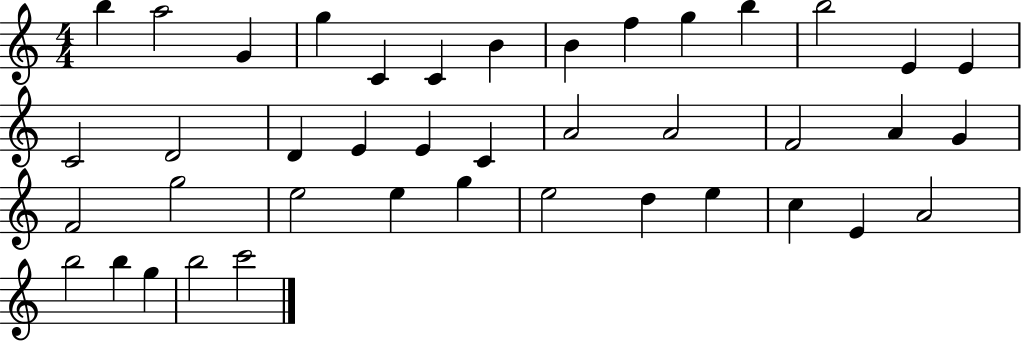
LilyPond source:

{
  \clef treble
  \numericTimeSignature
  \time 4/4
  \key c \major
  b''4 a''2 g'4 | g''4 c'4 c'4 b'4 | b'4 f''4 g''4 b''4 | b''2 e'4 e'4 | \break c'2 d'2 | d'4 e'4 e'4 c'4 | a'2 a'2 | f'2 a'4 g'4 | \break f'2 g''2 | e''2 e''4 g''4 | e''2 d''4 e''4 | c''4 e'4 a'2 | \break b''2 b''4 g''4 | b''2 c'''2 | \bar "|."
}